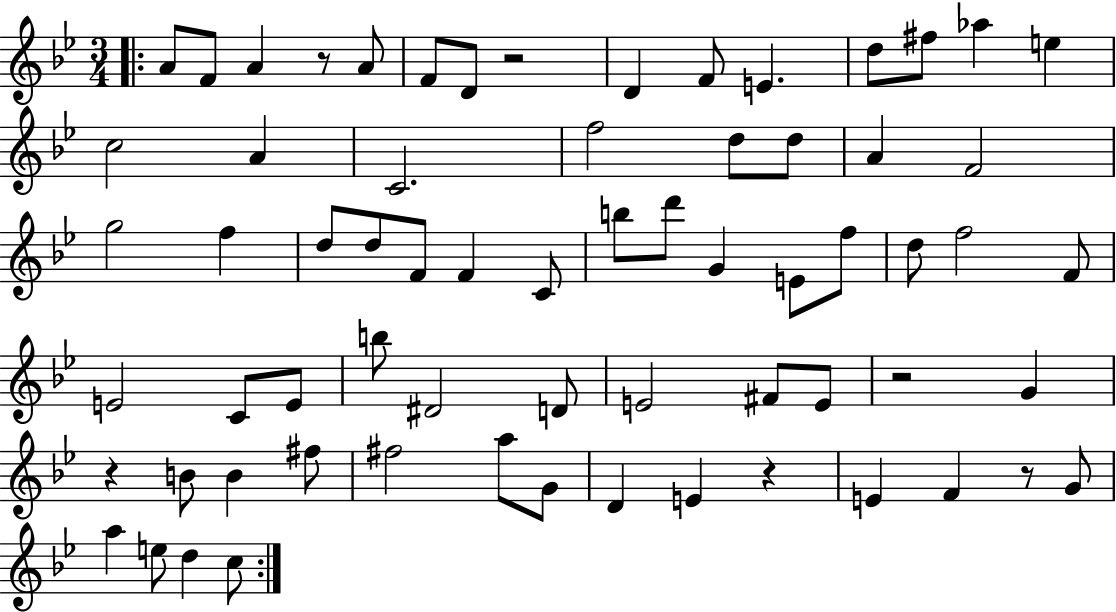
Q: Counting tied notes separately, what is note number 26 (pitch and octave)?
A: F4